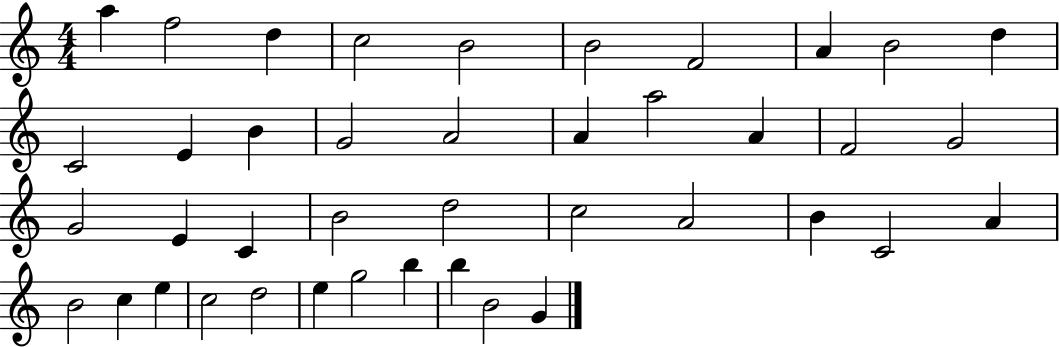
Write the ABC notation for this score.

X:1
T:
M:4/4
L:1/8
K:C
a2 f4 d2 | c4 B4 | B4 F4 | A2 B4 d2 |
C4 E2 B2 | G4 A4 | A2 a4 A2 | F4 G4 |
G4 E2 C2 | B4 d4 | c4 A4 | B2 C4 A2 |
B4 c2 e2 | c4 d4 | e2 g4 b2 | b2 B4 G2 |]